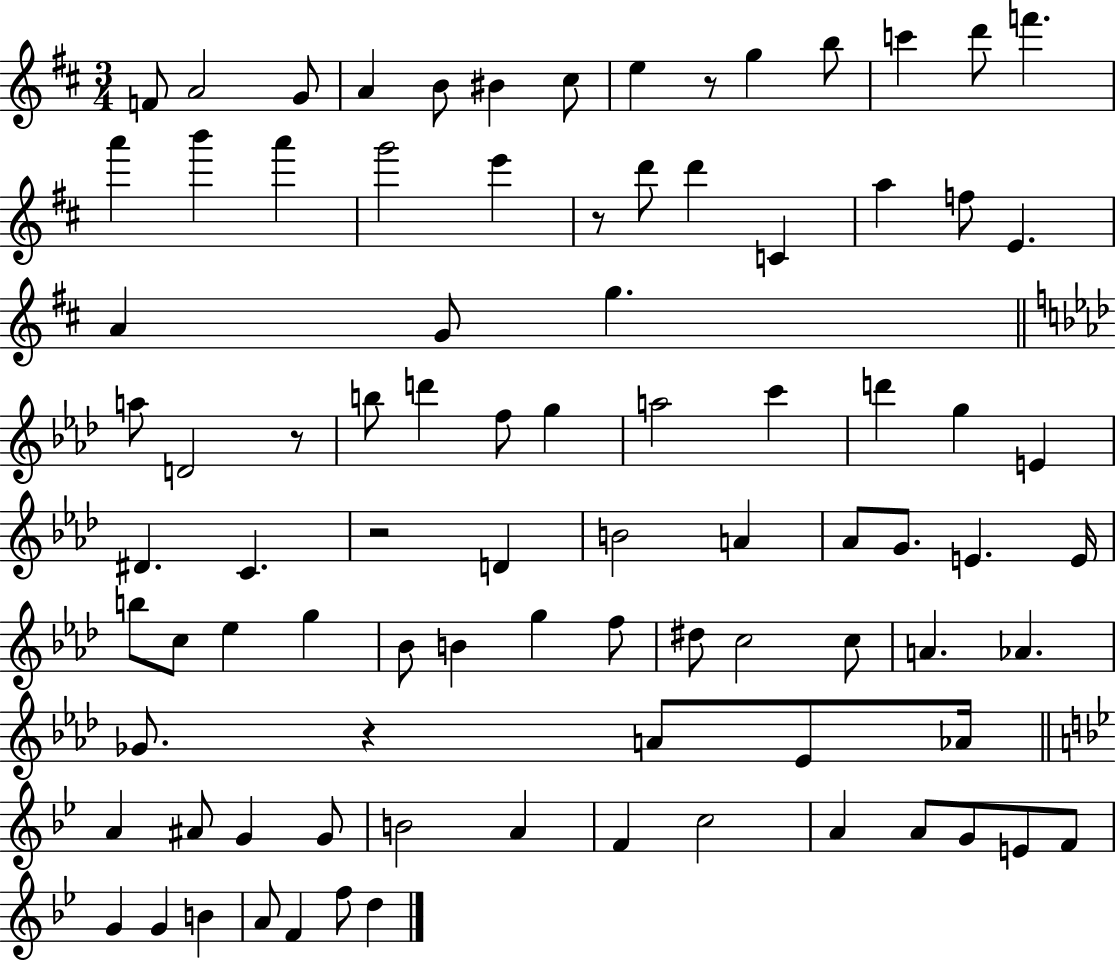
F4/e A4/h G4/e A4/q B4/e B#4/q C#5/e E5/q R/e G5/q B5/e C6/q D6/e F6/q. A6/q B6/q A6/q G6/h E6/q R/e D6/e D6/q C4/q A5/q F5/e E4/q. A4/q G4/e G5/q. A5/e D4/h R/e B5/e D6/q F5/e G5/q A5/h C6/q D6/q G5/q E4/q D#4/q. C4/q. R/h D4/q B4/h A4/q Ab4/e G4/e. E4/q. E4/s B5/e C5/e Eb5/q G5/q Bb4/e B4/q G5/q F5/e D#5/e C5/h C5/e A4/q. Ab4/q. Gb4/e. R/q A4/e Eb4/e Ab4/s A4/q A#4/e G4/q G4/e B4/h A4/q F4/q C5/h A4/q A4/e G4/e E4/e F4/e G4/q G4/q B4/q A4/e F4/q F5/e D5/q